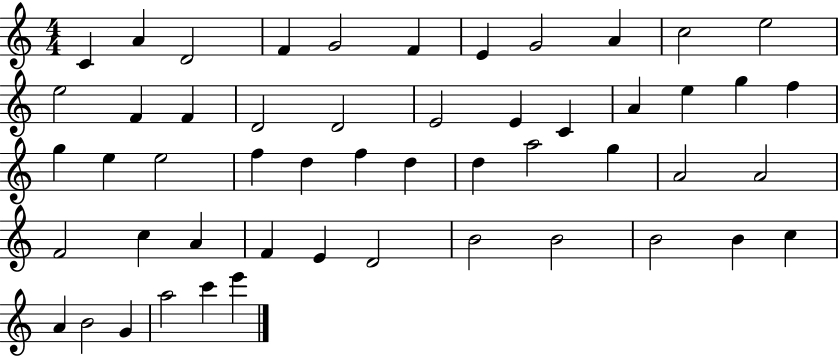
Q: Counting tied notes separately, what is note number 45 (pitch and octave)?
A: B4